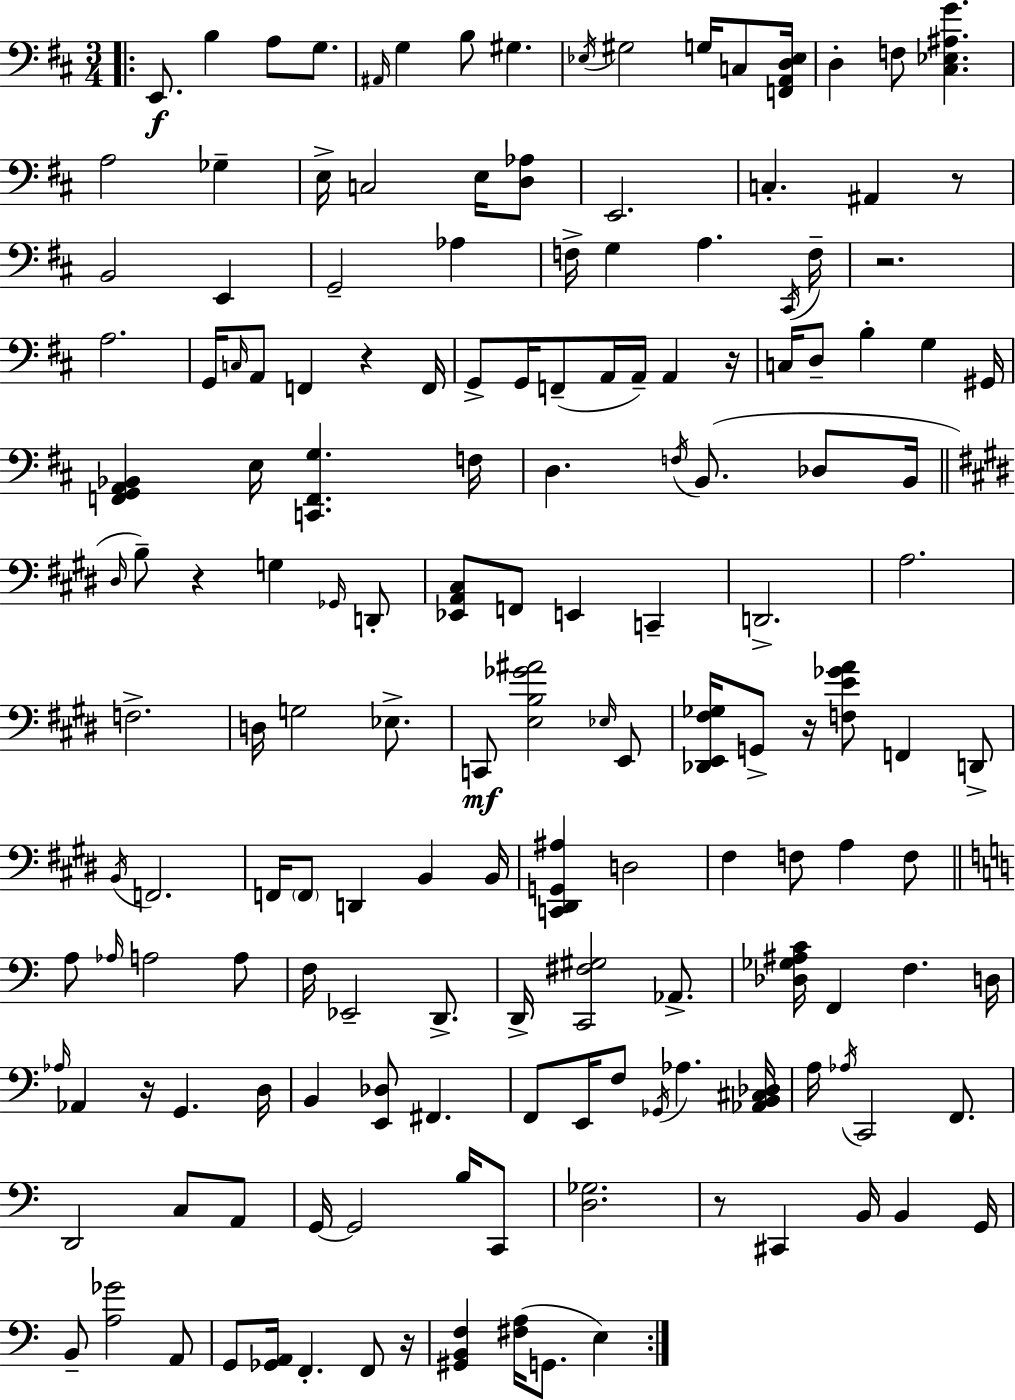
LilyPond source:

{
  \clef bass
  \numericTimeSignature
  \time 3/4
  \key d \major
  \repeat volta 2 { \bar ".|:" e,8.\f b4 a8 g8. | \grace { ais,16 } g4 b8 gis4. | \acciaccatura { ees16 } gis2 g16 c8 <f, a, d ees>16 | d4-. f8 <cis ees ais g'>4. | \break a2 ges4-- | e16-> c2 e16 <d aes>8 | e,2. | c4.-. ais,4 r8 | \break b,2 e,4 | g,2-- aes4 | f16-> g4 a4. \acciaccatura { cis,16 } f16-- | r2. | \break a2. | g,16 \grace { c16 } a,8 f,4 r4 f,16 | g,8-> g,16 f,8--( a,16 a,16--) a,4 r16 | c16 d8-- b4-. g4 gis,16 | \break <f, g, a, bes,>4 e16 <c, f, g>4. f16 | d4. \acciaccatura { f16 }( b,8. des8 b,16 | \bar "||" \break \key e \major \grace { dis16 } b8--) r4 g4 \grace { ges,16 } d,8-. | <ees, a, cis>8 f,8 e,4 c,4-- | d,2.-> | a2. | \break f2.-> | d16 g2 ees8.-> | c,8\mf <e b ges' ais'>2 \grace { ees16 } e,8 | <des, e, fis ges>16 g,8-> r16 <f e' ges' a'>8 f,4 d,8-> | \break \acciaccatura { b,16 } f,2. | f,16 \parenthesize f,8 d,4 b,4 b,16 | <c, dis, g, ais>4 d2 | fis4 f8 a4 f8 | \break \bar "||" \break \key a \minor a8 \grace { aes16 } a2 a8 | f16 ees,2-- d,8.-> | d,16-> <c, fis gis>2 aes,8.-> | <des ges ais c'>16 f,4 f4. d16 | \break \grace { aes16 } aes,4 r16 g,4. d16 | b,4 <e, des>8 fis,4. | f,8 e,16 f8 \acciaccatura { ges,16 } aes4. <aes, b, cis des>16 | a16 \acciaccatura { aes16 } c,2 f,8. | \break d,2 c8 a,8 | g,16~ g,2 b16 c,8 | <d ges>2. | r8 cis,4 b,16 b,4 g,16 | \break b,8-- <a ges'>2 a,8 | g,8 <ges, a,>16 f,4.-. f,8 r16 | <gis, b, f>4 <fis a>16( g,8. e4) | }
}